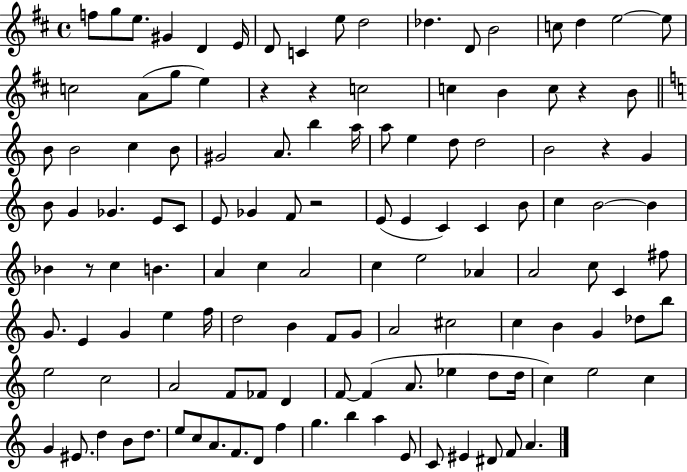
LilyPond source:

{
  \clef treble
  \time 4/4
  \defaultTimeSignature
  \key d \major
  f''8 g''8 e''8. gis'4 d'4 e'16 | d'8 c'4 e''8 d''2 | des''4. d'8 b'2 | c''8 d''4 e''2~ e''8 | \break c''2 a'8( g''8 e''4) | r4 r4 c''2 | c''4 b'4 c''8 r4 b'8 | \bar "||" \break \key a \minor b'8 b'2 c''4 b'8 | gis'2 a'8. b''4 a''16 | a''8 e''4 d''8 d''2 | b'2 r4 g'4 | \break b'8 g'4 ges'4. e'8 c'8 | e'8 ges'4 f'8 r2 | e'8( e'4 c'4) c'4 b'8 | c''4 b'2~ b'4 | \break bes'4 r8 c''4 b'4. | a'4 c''4 a'2 | c''4 e''2 aes'4 | a'2 c''8 c'4 fis''8 | \break g'8. e'4 g'4 e''4 f''16 | d''2 b'4 f'8 g'8 | a'2 cis''2 | c''4 b'4 g'4 des''8 b''8 | \break e''2 c''2 | a'2 f'8 fes'8 d'4 | f'8~ f'4( a'8. ees''4 d''8 d''16 | c''4) e''2 c''4 | \break g'4 eis'8. d''4 b'8 d''8. | e''8 c''8 a'8. f'8. d'8 f''4 | g''4. b''4 a''4 e'8 | c'8 eis'4 dis'8 f'8 a'4. | \break \bar "|."
}